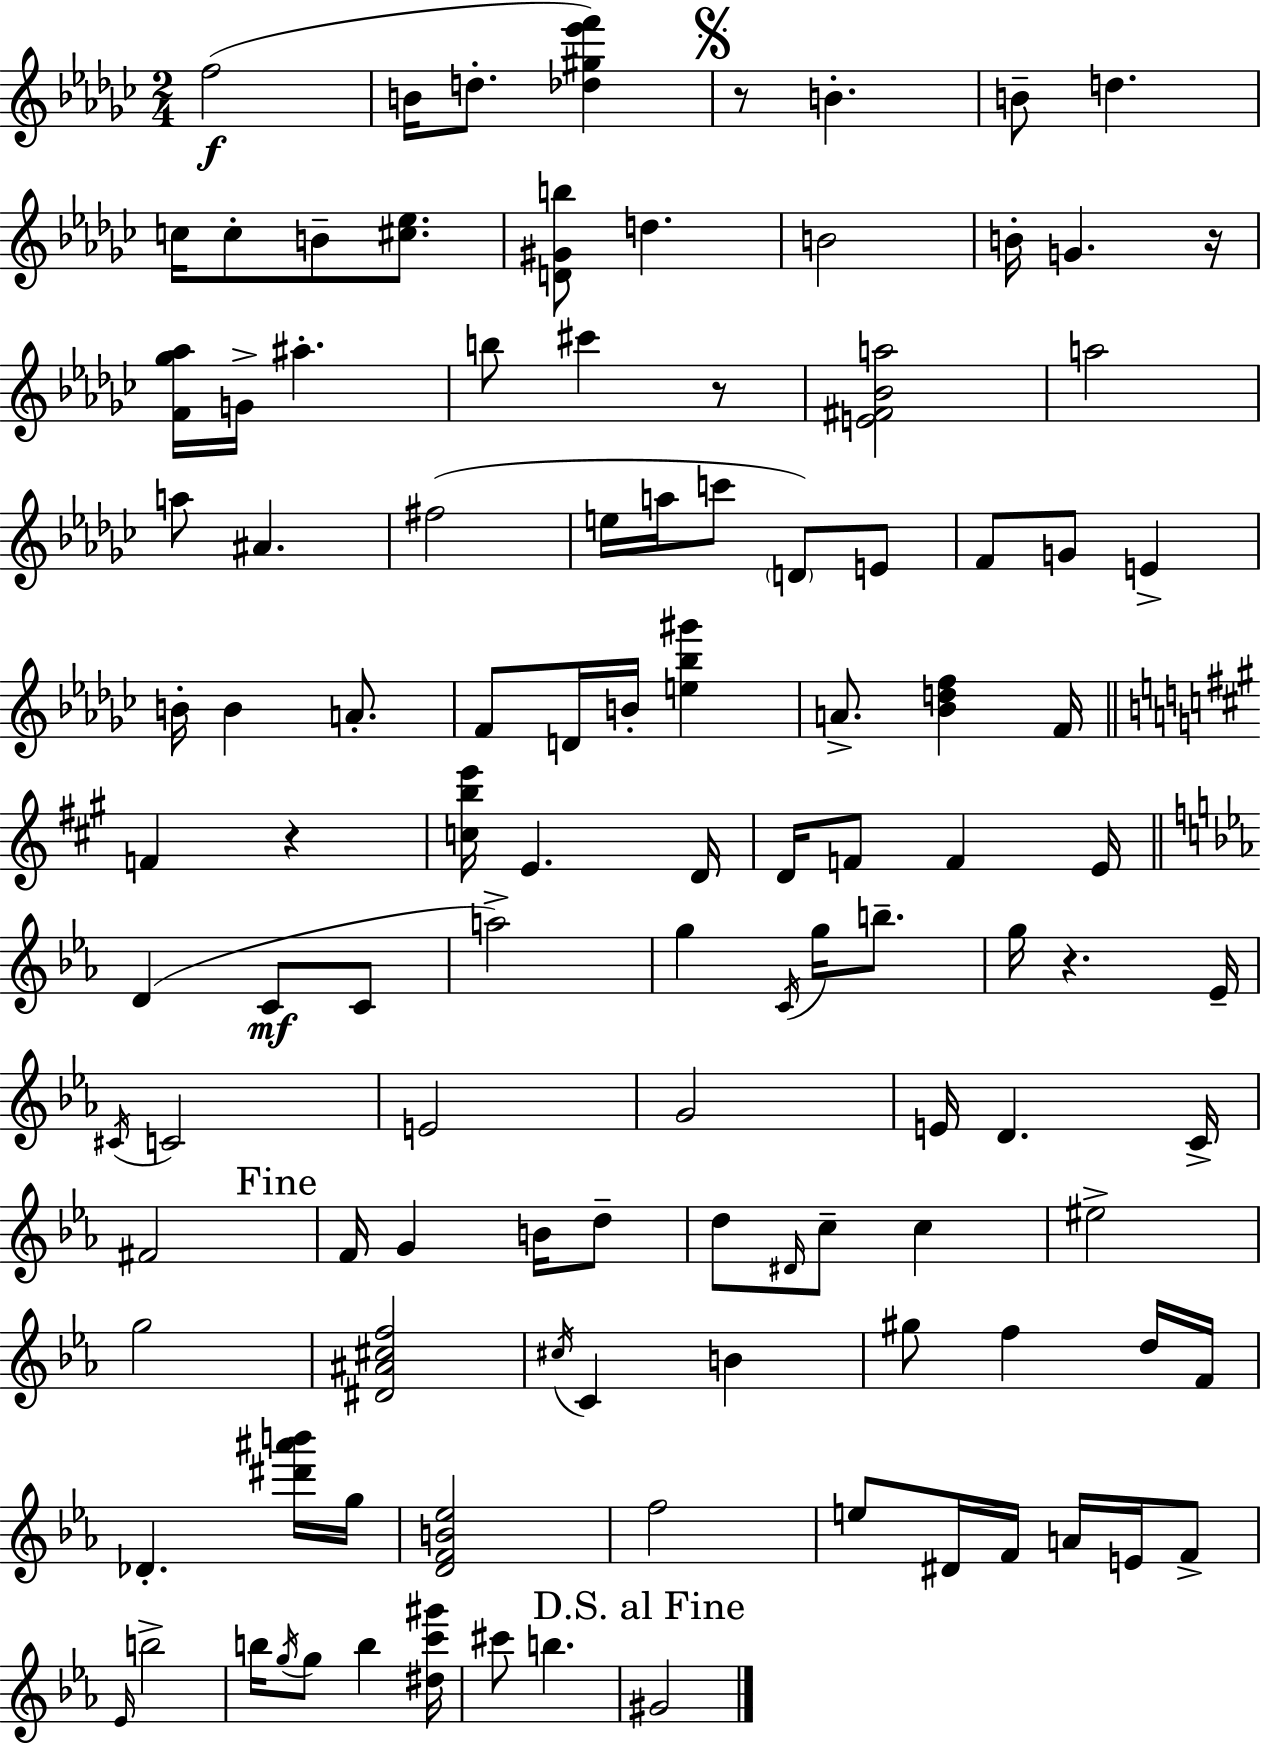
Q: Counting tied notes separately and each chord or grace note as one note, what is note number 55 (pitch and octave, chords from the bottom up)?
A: C4